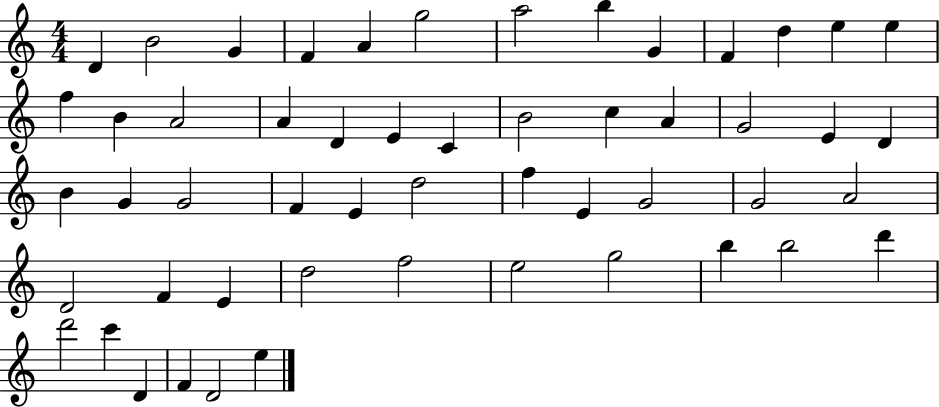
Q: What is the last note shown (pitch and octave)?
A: E5